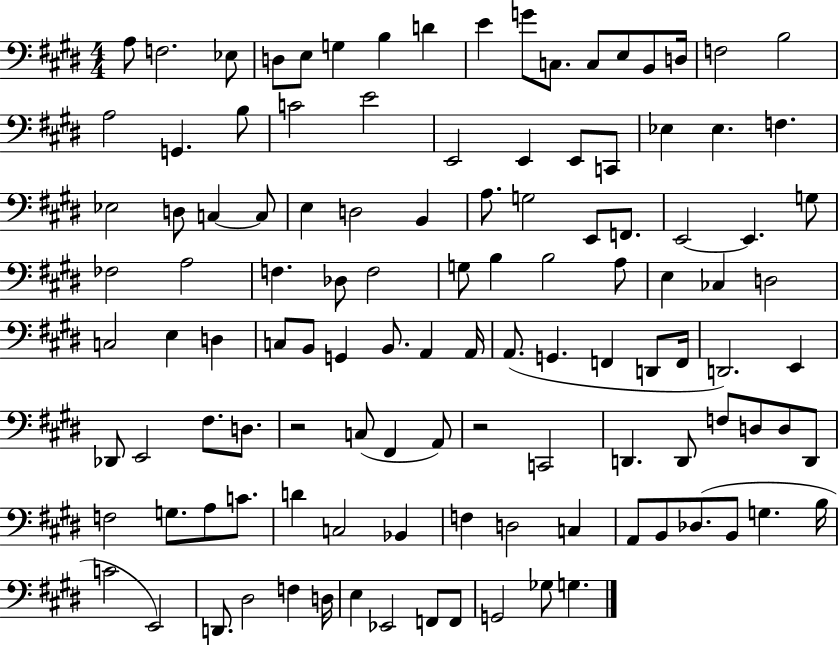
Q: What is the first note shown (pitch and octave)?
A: A3